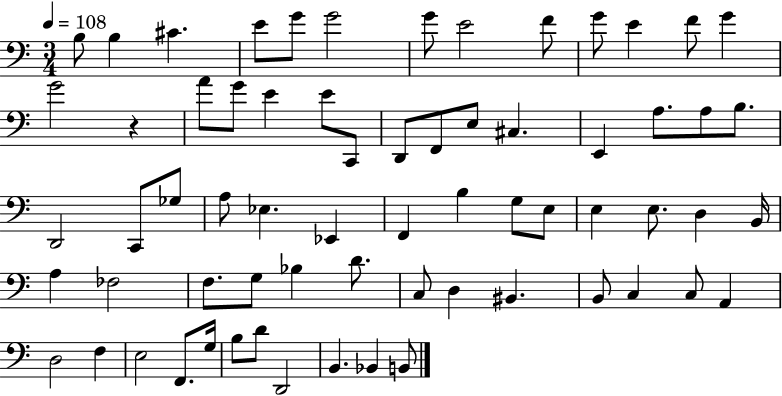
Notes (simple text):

B3/e B3/q C#4/q. E4/e G4/e G4/h G4/e E4/h F4/e G4/e E4/q F4/e G4/q G4/h R/q A4/e G4/e E4/q E4/e C2/e D2/e F2/e E3/e C#3/q. E2/q A3/e. A3/e B3/e. D2/h C2/e Gb3/e A3/e Eb3/q. Eb2/q F2/q B3/q G3/e E3/e E3/q E3/e. D3/q B2/s A3/q Fb3/h F3/e. G3/e Bb3/q D4/e. C3/e D3/q B#2/q. B2/e C3/q C3/e A2/q D3/h F3/q E3/h F2/e. G3/s B3/e D4/e D2/h B2/q. Bb2/q B2/e